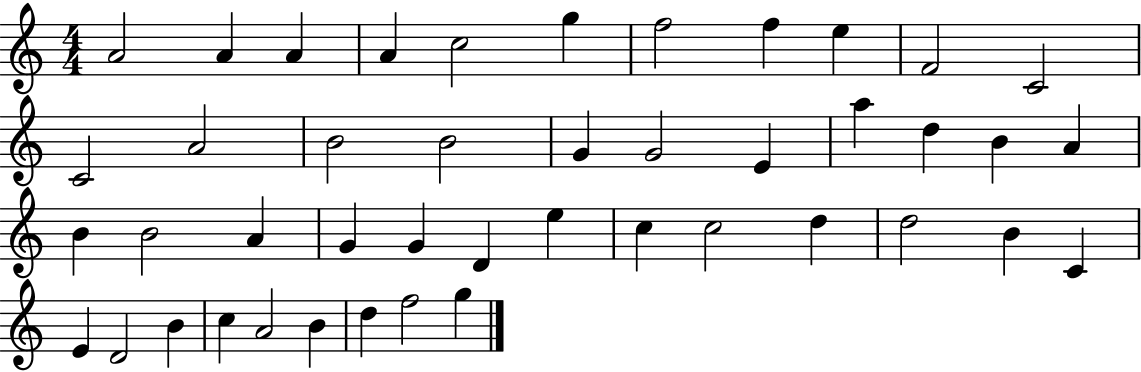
X:1
T:
M:4/4
L:1/8
K:C
A4 A2 A2 | A2 c4 g2 | f4 f2 e2 | F4 C4 |
C4 A4 | B4 B4 | G2 G4 E2 | a2 d2 B2 A2 |
B2 B4 A2 | G2 G2 D2 e2 | c2 c4 d2 | d4 B2 C2 |
E2 D4 B2 | c2 A4 B2 | d2 f4 g2 |]